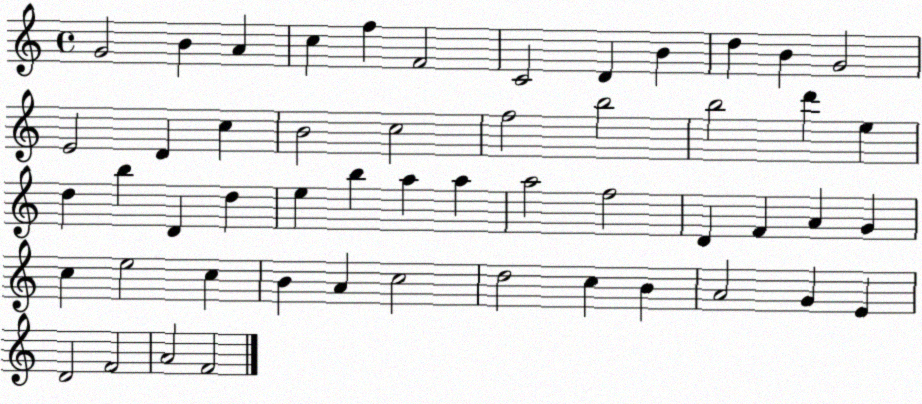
X:1
T:
M:C
L:1/8
K:C
G4 B2 A2 | c2 f2 F4 | C4 D2 B2 | d2 B2 G4 |
E4 D2 c2 | B4 c4 | f4 b4 | b4 d'2 e2 |
d2 b2 D2 d2 | e2 b2 a2 a2 | a4 f4 | D2 F2 A2 G2 |
c2 e4 c2 | B2 A2 c4 | d4 c2 B2 | A4 G2 E2 |
D4 F4 | A4 F4 |]